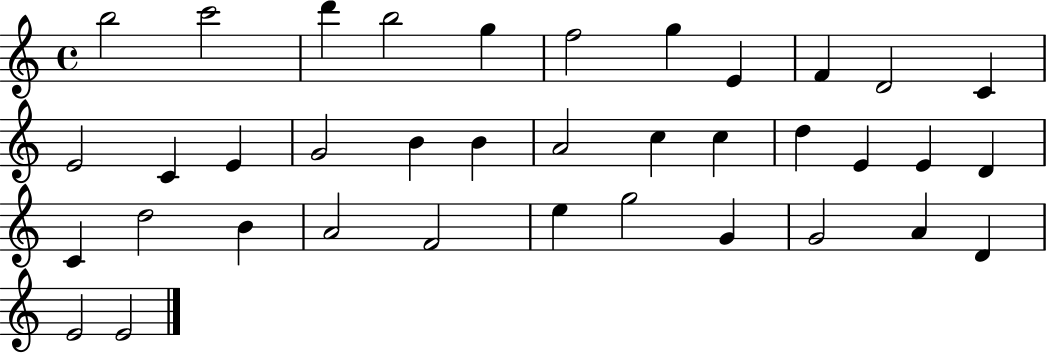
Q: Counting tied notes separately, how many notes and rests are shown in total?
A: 37